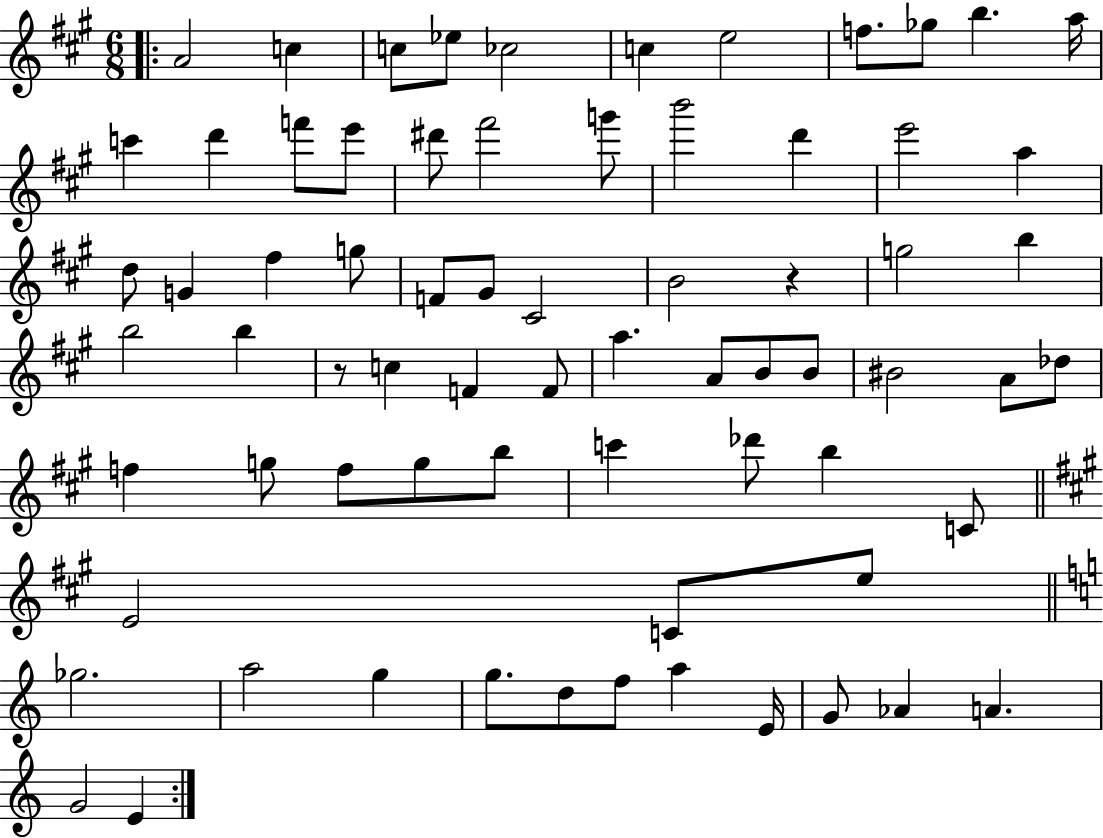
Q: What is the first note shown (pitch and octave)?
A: A4